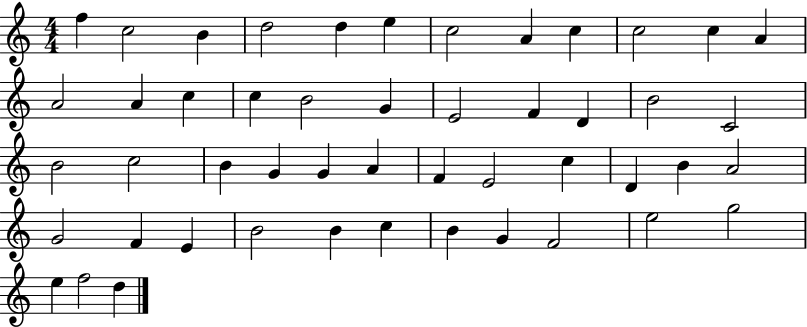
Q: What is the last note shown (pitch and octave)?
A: D5